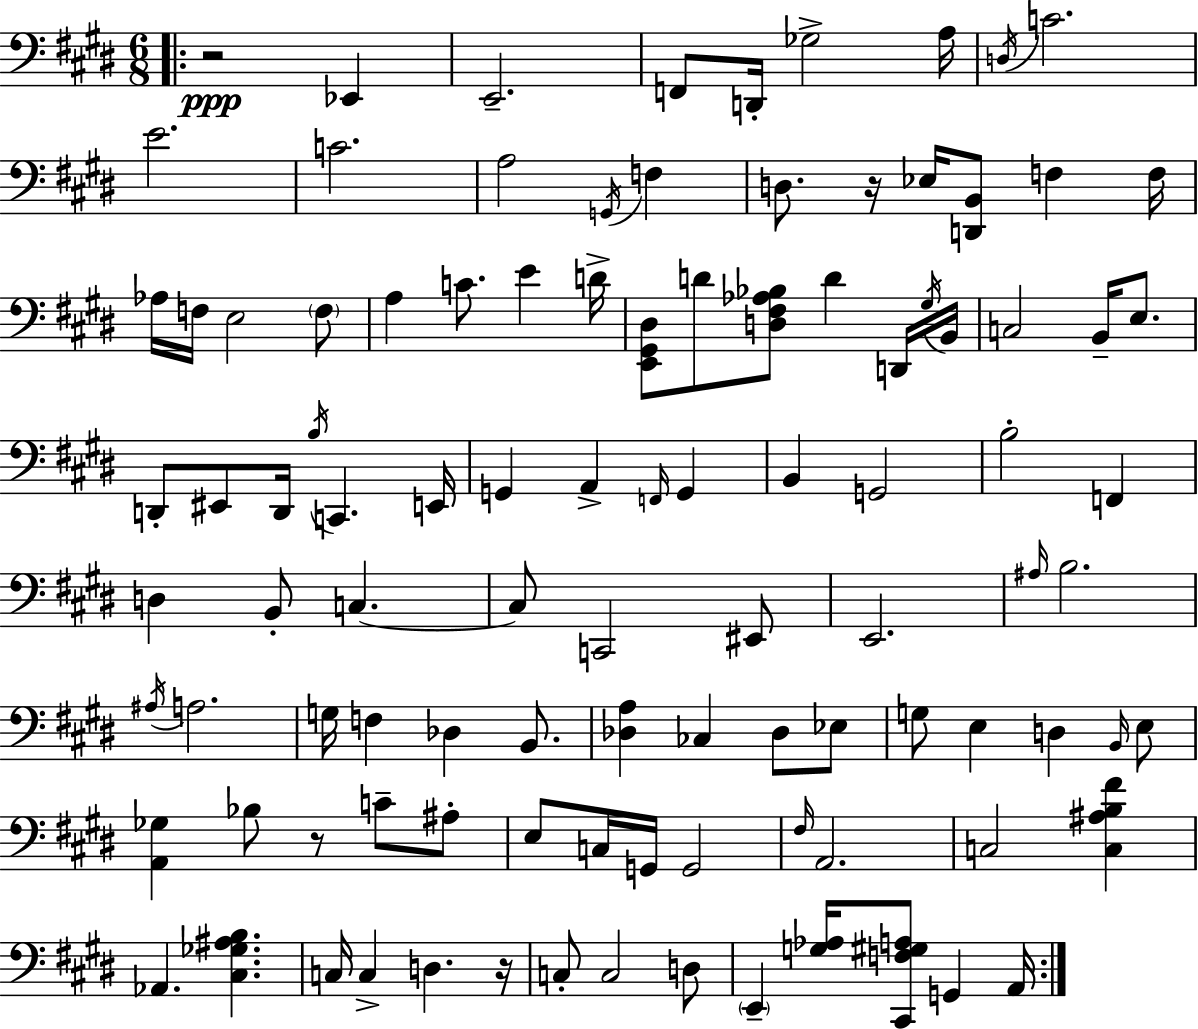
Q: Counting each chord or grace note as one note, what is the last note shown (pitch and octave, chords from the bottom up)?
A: A2